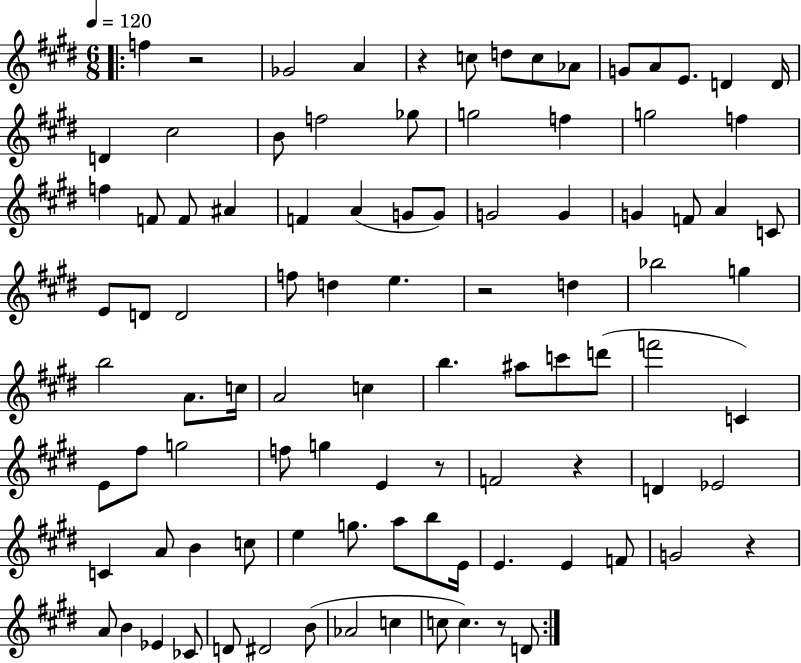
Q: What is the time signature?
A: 6/8